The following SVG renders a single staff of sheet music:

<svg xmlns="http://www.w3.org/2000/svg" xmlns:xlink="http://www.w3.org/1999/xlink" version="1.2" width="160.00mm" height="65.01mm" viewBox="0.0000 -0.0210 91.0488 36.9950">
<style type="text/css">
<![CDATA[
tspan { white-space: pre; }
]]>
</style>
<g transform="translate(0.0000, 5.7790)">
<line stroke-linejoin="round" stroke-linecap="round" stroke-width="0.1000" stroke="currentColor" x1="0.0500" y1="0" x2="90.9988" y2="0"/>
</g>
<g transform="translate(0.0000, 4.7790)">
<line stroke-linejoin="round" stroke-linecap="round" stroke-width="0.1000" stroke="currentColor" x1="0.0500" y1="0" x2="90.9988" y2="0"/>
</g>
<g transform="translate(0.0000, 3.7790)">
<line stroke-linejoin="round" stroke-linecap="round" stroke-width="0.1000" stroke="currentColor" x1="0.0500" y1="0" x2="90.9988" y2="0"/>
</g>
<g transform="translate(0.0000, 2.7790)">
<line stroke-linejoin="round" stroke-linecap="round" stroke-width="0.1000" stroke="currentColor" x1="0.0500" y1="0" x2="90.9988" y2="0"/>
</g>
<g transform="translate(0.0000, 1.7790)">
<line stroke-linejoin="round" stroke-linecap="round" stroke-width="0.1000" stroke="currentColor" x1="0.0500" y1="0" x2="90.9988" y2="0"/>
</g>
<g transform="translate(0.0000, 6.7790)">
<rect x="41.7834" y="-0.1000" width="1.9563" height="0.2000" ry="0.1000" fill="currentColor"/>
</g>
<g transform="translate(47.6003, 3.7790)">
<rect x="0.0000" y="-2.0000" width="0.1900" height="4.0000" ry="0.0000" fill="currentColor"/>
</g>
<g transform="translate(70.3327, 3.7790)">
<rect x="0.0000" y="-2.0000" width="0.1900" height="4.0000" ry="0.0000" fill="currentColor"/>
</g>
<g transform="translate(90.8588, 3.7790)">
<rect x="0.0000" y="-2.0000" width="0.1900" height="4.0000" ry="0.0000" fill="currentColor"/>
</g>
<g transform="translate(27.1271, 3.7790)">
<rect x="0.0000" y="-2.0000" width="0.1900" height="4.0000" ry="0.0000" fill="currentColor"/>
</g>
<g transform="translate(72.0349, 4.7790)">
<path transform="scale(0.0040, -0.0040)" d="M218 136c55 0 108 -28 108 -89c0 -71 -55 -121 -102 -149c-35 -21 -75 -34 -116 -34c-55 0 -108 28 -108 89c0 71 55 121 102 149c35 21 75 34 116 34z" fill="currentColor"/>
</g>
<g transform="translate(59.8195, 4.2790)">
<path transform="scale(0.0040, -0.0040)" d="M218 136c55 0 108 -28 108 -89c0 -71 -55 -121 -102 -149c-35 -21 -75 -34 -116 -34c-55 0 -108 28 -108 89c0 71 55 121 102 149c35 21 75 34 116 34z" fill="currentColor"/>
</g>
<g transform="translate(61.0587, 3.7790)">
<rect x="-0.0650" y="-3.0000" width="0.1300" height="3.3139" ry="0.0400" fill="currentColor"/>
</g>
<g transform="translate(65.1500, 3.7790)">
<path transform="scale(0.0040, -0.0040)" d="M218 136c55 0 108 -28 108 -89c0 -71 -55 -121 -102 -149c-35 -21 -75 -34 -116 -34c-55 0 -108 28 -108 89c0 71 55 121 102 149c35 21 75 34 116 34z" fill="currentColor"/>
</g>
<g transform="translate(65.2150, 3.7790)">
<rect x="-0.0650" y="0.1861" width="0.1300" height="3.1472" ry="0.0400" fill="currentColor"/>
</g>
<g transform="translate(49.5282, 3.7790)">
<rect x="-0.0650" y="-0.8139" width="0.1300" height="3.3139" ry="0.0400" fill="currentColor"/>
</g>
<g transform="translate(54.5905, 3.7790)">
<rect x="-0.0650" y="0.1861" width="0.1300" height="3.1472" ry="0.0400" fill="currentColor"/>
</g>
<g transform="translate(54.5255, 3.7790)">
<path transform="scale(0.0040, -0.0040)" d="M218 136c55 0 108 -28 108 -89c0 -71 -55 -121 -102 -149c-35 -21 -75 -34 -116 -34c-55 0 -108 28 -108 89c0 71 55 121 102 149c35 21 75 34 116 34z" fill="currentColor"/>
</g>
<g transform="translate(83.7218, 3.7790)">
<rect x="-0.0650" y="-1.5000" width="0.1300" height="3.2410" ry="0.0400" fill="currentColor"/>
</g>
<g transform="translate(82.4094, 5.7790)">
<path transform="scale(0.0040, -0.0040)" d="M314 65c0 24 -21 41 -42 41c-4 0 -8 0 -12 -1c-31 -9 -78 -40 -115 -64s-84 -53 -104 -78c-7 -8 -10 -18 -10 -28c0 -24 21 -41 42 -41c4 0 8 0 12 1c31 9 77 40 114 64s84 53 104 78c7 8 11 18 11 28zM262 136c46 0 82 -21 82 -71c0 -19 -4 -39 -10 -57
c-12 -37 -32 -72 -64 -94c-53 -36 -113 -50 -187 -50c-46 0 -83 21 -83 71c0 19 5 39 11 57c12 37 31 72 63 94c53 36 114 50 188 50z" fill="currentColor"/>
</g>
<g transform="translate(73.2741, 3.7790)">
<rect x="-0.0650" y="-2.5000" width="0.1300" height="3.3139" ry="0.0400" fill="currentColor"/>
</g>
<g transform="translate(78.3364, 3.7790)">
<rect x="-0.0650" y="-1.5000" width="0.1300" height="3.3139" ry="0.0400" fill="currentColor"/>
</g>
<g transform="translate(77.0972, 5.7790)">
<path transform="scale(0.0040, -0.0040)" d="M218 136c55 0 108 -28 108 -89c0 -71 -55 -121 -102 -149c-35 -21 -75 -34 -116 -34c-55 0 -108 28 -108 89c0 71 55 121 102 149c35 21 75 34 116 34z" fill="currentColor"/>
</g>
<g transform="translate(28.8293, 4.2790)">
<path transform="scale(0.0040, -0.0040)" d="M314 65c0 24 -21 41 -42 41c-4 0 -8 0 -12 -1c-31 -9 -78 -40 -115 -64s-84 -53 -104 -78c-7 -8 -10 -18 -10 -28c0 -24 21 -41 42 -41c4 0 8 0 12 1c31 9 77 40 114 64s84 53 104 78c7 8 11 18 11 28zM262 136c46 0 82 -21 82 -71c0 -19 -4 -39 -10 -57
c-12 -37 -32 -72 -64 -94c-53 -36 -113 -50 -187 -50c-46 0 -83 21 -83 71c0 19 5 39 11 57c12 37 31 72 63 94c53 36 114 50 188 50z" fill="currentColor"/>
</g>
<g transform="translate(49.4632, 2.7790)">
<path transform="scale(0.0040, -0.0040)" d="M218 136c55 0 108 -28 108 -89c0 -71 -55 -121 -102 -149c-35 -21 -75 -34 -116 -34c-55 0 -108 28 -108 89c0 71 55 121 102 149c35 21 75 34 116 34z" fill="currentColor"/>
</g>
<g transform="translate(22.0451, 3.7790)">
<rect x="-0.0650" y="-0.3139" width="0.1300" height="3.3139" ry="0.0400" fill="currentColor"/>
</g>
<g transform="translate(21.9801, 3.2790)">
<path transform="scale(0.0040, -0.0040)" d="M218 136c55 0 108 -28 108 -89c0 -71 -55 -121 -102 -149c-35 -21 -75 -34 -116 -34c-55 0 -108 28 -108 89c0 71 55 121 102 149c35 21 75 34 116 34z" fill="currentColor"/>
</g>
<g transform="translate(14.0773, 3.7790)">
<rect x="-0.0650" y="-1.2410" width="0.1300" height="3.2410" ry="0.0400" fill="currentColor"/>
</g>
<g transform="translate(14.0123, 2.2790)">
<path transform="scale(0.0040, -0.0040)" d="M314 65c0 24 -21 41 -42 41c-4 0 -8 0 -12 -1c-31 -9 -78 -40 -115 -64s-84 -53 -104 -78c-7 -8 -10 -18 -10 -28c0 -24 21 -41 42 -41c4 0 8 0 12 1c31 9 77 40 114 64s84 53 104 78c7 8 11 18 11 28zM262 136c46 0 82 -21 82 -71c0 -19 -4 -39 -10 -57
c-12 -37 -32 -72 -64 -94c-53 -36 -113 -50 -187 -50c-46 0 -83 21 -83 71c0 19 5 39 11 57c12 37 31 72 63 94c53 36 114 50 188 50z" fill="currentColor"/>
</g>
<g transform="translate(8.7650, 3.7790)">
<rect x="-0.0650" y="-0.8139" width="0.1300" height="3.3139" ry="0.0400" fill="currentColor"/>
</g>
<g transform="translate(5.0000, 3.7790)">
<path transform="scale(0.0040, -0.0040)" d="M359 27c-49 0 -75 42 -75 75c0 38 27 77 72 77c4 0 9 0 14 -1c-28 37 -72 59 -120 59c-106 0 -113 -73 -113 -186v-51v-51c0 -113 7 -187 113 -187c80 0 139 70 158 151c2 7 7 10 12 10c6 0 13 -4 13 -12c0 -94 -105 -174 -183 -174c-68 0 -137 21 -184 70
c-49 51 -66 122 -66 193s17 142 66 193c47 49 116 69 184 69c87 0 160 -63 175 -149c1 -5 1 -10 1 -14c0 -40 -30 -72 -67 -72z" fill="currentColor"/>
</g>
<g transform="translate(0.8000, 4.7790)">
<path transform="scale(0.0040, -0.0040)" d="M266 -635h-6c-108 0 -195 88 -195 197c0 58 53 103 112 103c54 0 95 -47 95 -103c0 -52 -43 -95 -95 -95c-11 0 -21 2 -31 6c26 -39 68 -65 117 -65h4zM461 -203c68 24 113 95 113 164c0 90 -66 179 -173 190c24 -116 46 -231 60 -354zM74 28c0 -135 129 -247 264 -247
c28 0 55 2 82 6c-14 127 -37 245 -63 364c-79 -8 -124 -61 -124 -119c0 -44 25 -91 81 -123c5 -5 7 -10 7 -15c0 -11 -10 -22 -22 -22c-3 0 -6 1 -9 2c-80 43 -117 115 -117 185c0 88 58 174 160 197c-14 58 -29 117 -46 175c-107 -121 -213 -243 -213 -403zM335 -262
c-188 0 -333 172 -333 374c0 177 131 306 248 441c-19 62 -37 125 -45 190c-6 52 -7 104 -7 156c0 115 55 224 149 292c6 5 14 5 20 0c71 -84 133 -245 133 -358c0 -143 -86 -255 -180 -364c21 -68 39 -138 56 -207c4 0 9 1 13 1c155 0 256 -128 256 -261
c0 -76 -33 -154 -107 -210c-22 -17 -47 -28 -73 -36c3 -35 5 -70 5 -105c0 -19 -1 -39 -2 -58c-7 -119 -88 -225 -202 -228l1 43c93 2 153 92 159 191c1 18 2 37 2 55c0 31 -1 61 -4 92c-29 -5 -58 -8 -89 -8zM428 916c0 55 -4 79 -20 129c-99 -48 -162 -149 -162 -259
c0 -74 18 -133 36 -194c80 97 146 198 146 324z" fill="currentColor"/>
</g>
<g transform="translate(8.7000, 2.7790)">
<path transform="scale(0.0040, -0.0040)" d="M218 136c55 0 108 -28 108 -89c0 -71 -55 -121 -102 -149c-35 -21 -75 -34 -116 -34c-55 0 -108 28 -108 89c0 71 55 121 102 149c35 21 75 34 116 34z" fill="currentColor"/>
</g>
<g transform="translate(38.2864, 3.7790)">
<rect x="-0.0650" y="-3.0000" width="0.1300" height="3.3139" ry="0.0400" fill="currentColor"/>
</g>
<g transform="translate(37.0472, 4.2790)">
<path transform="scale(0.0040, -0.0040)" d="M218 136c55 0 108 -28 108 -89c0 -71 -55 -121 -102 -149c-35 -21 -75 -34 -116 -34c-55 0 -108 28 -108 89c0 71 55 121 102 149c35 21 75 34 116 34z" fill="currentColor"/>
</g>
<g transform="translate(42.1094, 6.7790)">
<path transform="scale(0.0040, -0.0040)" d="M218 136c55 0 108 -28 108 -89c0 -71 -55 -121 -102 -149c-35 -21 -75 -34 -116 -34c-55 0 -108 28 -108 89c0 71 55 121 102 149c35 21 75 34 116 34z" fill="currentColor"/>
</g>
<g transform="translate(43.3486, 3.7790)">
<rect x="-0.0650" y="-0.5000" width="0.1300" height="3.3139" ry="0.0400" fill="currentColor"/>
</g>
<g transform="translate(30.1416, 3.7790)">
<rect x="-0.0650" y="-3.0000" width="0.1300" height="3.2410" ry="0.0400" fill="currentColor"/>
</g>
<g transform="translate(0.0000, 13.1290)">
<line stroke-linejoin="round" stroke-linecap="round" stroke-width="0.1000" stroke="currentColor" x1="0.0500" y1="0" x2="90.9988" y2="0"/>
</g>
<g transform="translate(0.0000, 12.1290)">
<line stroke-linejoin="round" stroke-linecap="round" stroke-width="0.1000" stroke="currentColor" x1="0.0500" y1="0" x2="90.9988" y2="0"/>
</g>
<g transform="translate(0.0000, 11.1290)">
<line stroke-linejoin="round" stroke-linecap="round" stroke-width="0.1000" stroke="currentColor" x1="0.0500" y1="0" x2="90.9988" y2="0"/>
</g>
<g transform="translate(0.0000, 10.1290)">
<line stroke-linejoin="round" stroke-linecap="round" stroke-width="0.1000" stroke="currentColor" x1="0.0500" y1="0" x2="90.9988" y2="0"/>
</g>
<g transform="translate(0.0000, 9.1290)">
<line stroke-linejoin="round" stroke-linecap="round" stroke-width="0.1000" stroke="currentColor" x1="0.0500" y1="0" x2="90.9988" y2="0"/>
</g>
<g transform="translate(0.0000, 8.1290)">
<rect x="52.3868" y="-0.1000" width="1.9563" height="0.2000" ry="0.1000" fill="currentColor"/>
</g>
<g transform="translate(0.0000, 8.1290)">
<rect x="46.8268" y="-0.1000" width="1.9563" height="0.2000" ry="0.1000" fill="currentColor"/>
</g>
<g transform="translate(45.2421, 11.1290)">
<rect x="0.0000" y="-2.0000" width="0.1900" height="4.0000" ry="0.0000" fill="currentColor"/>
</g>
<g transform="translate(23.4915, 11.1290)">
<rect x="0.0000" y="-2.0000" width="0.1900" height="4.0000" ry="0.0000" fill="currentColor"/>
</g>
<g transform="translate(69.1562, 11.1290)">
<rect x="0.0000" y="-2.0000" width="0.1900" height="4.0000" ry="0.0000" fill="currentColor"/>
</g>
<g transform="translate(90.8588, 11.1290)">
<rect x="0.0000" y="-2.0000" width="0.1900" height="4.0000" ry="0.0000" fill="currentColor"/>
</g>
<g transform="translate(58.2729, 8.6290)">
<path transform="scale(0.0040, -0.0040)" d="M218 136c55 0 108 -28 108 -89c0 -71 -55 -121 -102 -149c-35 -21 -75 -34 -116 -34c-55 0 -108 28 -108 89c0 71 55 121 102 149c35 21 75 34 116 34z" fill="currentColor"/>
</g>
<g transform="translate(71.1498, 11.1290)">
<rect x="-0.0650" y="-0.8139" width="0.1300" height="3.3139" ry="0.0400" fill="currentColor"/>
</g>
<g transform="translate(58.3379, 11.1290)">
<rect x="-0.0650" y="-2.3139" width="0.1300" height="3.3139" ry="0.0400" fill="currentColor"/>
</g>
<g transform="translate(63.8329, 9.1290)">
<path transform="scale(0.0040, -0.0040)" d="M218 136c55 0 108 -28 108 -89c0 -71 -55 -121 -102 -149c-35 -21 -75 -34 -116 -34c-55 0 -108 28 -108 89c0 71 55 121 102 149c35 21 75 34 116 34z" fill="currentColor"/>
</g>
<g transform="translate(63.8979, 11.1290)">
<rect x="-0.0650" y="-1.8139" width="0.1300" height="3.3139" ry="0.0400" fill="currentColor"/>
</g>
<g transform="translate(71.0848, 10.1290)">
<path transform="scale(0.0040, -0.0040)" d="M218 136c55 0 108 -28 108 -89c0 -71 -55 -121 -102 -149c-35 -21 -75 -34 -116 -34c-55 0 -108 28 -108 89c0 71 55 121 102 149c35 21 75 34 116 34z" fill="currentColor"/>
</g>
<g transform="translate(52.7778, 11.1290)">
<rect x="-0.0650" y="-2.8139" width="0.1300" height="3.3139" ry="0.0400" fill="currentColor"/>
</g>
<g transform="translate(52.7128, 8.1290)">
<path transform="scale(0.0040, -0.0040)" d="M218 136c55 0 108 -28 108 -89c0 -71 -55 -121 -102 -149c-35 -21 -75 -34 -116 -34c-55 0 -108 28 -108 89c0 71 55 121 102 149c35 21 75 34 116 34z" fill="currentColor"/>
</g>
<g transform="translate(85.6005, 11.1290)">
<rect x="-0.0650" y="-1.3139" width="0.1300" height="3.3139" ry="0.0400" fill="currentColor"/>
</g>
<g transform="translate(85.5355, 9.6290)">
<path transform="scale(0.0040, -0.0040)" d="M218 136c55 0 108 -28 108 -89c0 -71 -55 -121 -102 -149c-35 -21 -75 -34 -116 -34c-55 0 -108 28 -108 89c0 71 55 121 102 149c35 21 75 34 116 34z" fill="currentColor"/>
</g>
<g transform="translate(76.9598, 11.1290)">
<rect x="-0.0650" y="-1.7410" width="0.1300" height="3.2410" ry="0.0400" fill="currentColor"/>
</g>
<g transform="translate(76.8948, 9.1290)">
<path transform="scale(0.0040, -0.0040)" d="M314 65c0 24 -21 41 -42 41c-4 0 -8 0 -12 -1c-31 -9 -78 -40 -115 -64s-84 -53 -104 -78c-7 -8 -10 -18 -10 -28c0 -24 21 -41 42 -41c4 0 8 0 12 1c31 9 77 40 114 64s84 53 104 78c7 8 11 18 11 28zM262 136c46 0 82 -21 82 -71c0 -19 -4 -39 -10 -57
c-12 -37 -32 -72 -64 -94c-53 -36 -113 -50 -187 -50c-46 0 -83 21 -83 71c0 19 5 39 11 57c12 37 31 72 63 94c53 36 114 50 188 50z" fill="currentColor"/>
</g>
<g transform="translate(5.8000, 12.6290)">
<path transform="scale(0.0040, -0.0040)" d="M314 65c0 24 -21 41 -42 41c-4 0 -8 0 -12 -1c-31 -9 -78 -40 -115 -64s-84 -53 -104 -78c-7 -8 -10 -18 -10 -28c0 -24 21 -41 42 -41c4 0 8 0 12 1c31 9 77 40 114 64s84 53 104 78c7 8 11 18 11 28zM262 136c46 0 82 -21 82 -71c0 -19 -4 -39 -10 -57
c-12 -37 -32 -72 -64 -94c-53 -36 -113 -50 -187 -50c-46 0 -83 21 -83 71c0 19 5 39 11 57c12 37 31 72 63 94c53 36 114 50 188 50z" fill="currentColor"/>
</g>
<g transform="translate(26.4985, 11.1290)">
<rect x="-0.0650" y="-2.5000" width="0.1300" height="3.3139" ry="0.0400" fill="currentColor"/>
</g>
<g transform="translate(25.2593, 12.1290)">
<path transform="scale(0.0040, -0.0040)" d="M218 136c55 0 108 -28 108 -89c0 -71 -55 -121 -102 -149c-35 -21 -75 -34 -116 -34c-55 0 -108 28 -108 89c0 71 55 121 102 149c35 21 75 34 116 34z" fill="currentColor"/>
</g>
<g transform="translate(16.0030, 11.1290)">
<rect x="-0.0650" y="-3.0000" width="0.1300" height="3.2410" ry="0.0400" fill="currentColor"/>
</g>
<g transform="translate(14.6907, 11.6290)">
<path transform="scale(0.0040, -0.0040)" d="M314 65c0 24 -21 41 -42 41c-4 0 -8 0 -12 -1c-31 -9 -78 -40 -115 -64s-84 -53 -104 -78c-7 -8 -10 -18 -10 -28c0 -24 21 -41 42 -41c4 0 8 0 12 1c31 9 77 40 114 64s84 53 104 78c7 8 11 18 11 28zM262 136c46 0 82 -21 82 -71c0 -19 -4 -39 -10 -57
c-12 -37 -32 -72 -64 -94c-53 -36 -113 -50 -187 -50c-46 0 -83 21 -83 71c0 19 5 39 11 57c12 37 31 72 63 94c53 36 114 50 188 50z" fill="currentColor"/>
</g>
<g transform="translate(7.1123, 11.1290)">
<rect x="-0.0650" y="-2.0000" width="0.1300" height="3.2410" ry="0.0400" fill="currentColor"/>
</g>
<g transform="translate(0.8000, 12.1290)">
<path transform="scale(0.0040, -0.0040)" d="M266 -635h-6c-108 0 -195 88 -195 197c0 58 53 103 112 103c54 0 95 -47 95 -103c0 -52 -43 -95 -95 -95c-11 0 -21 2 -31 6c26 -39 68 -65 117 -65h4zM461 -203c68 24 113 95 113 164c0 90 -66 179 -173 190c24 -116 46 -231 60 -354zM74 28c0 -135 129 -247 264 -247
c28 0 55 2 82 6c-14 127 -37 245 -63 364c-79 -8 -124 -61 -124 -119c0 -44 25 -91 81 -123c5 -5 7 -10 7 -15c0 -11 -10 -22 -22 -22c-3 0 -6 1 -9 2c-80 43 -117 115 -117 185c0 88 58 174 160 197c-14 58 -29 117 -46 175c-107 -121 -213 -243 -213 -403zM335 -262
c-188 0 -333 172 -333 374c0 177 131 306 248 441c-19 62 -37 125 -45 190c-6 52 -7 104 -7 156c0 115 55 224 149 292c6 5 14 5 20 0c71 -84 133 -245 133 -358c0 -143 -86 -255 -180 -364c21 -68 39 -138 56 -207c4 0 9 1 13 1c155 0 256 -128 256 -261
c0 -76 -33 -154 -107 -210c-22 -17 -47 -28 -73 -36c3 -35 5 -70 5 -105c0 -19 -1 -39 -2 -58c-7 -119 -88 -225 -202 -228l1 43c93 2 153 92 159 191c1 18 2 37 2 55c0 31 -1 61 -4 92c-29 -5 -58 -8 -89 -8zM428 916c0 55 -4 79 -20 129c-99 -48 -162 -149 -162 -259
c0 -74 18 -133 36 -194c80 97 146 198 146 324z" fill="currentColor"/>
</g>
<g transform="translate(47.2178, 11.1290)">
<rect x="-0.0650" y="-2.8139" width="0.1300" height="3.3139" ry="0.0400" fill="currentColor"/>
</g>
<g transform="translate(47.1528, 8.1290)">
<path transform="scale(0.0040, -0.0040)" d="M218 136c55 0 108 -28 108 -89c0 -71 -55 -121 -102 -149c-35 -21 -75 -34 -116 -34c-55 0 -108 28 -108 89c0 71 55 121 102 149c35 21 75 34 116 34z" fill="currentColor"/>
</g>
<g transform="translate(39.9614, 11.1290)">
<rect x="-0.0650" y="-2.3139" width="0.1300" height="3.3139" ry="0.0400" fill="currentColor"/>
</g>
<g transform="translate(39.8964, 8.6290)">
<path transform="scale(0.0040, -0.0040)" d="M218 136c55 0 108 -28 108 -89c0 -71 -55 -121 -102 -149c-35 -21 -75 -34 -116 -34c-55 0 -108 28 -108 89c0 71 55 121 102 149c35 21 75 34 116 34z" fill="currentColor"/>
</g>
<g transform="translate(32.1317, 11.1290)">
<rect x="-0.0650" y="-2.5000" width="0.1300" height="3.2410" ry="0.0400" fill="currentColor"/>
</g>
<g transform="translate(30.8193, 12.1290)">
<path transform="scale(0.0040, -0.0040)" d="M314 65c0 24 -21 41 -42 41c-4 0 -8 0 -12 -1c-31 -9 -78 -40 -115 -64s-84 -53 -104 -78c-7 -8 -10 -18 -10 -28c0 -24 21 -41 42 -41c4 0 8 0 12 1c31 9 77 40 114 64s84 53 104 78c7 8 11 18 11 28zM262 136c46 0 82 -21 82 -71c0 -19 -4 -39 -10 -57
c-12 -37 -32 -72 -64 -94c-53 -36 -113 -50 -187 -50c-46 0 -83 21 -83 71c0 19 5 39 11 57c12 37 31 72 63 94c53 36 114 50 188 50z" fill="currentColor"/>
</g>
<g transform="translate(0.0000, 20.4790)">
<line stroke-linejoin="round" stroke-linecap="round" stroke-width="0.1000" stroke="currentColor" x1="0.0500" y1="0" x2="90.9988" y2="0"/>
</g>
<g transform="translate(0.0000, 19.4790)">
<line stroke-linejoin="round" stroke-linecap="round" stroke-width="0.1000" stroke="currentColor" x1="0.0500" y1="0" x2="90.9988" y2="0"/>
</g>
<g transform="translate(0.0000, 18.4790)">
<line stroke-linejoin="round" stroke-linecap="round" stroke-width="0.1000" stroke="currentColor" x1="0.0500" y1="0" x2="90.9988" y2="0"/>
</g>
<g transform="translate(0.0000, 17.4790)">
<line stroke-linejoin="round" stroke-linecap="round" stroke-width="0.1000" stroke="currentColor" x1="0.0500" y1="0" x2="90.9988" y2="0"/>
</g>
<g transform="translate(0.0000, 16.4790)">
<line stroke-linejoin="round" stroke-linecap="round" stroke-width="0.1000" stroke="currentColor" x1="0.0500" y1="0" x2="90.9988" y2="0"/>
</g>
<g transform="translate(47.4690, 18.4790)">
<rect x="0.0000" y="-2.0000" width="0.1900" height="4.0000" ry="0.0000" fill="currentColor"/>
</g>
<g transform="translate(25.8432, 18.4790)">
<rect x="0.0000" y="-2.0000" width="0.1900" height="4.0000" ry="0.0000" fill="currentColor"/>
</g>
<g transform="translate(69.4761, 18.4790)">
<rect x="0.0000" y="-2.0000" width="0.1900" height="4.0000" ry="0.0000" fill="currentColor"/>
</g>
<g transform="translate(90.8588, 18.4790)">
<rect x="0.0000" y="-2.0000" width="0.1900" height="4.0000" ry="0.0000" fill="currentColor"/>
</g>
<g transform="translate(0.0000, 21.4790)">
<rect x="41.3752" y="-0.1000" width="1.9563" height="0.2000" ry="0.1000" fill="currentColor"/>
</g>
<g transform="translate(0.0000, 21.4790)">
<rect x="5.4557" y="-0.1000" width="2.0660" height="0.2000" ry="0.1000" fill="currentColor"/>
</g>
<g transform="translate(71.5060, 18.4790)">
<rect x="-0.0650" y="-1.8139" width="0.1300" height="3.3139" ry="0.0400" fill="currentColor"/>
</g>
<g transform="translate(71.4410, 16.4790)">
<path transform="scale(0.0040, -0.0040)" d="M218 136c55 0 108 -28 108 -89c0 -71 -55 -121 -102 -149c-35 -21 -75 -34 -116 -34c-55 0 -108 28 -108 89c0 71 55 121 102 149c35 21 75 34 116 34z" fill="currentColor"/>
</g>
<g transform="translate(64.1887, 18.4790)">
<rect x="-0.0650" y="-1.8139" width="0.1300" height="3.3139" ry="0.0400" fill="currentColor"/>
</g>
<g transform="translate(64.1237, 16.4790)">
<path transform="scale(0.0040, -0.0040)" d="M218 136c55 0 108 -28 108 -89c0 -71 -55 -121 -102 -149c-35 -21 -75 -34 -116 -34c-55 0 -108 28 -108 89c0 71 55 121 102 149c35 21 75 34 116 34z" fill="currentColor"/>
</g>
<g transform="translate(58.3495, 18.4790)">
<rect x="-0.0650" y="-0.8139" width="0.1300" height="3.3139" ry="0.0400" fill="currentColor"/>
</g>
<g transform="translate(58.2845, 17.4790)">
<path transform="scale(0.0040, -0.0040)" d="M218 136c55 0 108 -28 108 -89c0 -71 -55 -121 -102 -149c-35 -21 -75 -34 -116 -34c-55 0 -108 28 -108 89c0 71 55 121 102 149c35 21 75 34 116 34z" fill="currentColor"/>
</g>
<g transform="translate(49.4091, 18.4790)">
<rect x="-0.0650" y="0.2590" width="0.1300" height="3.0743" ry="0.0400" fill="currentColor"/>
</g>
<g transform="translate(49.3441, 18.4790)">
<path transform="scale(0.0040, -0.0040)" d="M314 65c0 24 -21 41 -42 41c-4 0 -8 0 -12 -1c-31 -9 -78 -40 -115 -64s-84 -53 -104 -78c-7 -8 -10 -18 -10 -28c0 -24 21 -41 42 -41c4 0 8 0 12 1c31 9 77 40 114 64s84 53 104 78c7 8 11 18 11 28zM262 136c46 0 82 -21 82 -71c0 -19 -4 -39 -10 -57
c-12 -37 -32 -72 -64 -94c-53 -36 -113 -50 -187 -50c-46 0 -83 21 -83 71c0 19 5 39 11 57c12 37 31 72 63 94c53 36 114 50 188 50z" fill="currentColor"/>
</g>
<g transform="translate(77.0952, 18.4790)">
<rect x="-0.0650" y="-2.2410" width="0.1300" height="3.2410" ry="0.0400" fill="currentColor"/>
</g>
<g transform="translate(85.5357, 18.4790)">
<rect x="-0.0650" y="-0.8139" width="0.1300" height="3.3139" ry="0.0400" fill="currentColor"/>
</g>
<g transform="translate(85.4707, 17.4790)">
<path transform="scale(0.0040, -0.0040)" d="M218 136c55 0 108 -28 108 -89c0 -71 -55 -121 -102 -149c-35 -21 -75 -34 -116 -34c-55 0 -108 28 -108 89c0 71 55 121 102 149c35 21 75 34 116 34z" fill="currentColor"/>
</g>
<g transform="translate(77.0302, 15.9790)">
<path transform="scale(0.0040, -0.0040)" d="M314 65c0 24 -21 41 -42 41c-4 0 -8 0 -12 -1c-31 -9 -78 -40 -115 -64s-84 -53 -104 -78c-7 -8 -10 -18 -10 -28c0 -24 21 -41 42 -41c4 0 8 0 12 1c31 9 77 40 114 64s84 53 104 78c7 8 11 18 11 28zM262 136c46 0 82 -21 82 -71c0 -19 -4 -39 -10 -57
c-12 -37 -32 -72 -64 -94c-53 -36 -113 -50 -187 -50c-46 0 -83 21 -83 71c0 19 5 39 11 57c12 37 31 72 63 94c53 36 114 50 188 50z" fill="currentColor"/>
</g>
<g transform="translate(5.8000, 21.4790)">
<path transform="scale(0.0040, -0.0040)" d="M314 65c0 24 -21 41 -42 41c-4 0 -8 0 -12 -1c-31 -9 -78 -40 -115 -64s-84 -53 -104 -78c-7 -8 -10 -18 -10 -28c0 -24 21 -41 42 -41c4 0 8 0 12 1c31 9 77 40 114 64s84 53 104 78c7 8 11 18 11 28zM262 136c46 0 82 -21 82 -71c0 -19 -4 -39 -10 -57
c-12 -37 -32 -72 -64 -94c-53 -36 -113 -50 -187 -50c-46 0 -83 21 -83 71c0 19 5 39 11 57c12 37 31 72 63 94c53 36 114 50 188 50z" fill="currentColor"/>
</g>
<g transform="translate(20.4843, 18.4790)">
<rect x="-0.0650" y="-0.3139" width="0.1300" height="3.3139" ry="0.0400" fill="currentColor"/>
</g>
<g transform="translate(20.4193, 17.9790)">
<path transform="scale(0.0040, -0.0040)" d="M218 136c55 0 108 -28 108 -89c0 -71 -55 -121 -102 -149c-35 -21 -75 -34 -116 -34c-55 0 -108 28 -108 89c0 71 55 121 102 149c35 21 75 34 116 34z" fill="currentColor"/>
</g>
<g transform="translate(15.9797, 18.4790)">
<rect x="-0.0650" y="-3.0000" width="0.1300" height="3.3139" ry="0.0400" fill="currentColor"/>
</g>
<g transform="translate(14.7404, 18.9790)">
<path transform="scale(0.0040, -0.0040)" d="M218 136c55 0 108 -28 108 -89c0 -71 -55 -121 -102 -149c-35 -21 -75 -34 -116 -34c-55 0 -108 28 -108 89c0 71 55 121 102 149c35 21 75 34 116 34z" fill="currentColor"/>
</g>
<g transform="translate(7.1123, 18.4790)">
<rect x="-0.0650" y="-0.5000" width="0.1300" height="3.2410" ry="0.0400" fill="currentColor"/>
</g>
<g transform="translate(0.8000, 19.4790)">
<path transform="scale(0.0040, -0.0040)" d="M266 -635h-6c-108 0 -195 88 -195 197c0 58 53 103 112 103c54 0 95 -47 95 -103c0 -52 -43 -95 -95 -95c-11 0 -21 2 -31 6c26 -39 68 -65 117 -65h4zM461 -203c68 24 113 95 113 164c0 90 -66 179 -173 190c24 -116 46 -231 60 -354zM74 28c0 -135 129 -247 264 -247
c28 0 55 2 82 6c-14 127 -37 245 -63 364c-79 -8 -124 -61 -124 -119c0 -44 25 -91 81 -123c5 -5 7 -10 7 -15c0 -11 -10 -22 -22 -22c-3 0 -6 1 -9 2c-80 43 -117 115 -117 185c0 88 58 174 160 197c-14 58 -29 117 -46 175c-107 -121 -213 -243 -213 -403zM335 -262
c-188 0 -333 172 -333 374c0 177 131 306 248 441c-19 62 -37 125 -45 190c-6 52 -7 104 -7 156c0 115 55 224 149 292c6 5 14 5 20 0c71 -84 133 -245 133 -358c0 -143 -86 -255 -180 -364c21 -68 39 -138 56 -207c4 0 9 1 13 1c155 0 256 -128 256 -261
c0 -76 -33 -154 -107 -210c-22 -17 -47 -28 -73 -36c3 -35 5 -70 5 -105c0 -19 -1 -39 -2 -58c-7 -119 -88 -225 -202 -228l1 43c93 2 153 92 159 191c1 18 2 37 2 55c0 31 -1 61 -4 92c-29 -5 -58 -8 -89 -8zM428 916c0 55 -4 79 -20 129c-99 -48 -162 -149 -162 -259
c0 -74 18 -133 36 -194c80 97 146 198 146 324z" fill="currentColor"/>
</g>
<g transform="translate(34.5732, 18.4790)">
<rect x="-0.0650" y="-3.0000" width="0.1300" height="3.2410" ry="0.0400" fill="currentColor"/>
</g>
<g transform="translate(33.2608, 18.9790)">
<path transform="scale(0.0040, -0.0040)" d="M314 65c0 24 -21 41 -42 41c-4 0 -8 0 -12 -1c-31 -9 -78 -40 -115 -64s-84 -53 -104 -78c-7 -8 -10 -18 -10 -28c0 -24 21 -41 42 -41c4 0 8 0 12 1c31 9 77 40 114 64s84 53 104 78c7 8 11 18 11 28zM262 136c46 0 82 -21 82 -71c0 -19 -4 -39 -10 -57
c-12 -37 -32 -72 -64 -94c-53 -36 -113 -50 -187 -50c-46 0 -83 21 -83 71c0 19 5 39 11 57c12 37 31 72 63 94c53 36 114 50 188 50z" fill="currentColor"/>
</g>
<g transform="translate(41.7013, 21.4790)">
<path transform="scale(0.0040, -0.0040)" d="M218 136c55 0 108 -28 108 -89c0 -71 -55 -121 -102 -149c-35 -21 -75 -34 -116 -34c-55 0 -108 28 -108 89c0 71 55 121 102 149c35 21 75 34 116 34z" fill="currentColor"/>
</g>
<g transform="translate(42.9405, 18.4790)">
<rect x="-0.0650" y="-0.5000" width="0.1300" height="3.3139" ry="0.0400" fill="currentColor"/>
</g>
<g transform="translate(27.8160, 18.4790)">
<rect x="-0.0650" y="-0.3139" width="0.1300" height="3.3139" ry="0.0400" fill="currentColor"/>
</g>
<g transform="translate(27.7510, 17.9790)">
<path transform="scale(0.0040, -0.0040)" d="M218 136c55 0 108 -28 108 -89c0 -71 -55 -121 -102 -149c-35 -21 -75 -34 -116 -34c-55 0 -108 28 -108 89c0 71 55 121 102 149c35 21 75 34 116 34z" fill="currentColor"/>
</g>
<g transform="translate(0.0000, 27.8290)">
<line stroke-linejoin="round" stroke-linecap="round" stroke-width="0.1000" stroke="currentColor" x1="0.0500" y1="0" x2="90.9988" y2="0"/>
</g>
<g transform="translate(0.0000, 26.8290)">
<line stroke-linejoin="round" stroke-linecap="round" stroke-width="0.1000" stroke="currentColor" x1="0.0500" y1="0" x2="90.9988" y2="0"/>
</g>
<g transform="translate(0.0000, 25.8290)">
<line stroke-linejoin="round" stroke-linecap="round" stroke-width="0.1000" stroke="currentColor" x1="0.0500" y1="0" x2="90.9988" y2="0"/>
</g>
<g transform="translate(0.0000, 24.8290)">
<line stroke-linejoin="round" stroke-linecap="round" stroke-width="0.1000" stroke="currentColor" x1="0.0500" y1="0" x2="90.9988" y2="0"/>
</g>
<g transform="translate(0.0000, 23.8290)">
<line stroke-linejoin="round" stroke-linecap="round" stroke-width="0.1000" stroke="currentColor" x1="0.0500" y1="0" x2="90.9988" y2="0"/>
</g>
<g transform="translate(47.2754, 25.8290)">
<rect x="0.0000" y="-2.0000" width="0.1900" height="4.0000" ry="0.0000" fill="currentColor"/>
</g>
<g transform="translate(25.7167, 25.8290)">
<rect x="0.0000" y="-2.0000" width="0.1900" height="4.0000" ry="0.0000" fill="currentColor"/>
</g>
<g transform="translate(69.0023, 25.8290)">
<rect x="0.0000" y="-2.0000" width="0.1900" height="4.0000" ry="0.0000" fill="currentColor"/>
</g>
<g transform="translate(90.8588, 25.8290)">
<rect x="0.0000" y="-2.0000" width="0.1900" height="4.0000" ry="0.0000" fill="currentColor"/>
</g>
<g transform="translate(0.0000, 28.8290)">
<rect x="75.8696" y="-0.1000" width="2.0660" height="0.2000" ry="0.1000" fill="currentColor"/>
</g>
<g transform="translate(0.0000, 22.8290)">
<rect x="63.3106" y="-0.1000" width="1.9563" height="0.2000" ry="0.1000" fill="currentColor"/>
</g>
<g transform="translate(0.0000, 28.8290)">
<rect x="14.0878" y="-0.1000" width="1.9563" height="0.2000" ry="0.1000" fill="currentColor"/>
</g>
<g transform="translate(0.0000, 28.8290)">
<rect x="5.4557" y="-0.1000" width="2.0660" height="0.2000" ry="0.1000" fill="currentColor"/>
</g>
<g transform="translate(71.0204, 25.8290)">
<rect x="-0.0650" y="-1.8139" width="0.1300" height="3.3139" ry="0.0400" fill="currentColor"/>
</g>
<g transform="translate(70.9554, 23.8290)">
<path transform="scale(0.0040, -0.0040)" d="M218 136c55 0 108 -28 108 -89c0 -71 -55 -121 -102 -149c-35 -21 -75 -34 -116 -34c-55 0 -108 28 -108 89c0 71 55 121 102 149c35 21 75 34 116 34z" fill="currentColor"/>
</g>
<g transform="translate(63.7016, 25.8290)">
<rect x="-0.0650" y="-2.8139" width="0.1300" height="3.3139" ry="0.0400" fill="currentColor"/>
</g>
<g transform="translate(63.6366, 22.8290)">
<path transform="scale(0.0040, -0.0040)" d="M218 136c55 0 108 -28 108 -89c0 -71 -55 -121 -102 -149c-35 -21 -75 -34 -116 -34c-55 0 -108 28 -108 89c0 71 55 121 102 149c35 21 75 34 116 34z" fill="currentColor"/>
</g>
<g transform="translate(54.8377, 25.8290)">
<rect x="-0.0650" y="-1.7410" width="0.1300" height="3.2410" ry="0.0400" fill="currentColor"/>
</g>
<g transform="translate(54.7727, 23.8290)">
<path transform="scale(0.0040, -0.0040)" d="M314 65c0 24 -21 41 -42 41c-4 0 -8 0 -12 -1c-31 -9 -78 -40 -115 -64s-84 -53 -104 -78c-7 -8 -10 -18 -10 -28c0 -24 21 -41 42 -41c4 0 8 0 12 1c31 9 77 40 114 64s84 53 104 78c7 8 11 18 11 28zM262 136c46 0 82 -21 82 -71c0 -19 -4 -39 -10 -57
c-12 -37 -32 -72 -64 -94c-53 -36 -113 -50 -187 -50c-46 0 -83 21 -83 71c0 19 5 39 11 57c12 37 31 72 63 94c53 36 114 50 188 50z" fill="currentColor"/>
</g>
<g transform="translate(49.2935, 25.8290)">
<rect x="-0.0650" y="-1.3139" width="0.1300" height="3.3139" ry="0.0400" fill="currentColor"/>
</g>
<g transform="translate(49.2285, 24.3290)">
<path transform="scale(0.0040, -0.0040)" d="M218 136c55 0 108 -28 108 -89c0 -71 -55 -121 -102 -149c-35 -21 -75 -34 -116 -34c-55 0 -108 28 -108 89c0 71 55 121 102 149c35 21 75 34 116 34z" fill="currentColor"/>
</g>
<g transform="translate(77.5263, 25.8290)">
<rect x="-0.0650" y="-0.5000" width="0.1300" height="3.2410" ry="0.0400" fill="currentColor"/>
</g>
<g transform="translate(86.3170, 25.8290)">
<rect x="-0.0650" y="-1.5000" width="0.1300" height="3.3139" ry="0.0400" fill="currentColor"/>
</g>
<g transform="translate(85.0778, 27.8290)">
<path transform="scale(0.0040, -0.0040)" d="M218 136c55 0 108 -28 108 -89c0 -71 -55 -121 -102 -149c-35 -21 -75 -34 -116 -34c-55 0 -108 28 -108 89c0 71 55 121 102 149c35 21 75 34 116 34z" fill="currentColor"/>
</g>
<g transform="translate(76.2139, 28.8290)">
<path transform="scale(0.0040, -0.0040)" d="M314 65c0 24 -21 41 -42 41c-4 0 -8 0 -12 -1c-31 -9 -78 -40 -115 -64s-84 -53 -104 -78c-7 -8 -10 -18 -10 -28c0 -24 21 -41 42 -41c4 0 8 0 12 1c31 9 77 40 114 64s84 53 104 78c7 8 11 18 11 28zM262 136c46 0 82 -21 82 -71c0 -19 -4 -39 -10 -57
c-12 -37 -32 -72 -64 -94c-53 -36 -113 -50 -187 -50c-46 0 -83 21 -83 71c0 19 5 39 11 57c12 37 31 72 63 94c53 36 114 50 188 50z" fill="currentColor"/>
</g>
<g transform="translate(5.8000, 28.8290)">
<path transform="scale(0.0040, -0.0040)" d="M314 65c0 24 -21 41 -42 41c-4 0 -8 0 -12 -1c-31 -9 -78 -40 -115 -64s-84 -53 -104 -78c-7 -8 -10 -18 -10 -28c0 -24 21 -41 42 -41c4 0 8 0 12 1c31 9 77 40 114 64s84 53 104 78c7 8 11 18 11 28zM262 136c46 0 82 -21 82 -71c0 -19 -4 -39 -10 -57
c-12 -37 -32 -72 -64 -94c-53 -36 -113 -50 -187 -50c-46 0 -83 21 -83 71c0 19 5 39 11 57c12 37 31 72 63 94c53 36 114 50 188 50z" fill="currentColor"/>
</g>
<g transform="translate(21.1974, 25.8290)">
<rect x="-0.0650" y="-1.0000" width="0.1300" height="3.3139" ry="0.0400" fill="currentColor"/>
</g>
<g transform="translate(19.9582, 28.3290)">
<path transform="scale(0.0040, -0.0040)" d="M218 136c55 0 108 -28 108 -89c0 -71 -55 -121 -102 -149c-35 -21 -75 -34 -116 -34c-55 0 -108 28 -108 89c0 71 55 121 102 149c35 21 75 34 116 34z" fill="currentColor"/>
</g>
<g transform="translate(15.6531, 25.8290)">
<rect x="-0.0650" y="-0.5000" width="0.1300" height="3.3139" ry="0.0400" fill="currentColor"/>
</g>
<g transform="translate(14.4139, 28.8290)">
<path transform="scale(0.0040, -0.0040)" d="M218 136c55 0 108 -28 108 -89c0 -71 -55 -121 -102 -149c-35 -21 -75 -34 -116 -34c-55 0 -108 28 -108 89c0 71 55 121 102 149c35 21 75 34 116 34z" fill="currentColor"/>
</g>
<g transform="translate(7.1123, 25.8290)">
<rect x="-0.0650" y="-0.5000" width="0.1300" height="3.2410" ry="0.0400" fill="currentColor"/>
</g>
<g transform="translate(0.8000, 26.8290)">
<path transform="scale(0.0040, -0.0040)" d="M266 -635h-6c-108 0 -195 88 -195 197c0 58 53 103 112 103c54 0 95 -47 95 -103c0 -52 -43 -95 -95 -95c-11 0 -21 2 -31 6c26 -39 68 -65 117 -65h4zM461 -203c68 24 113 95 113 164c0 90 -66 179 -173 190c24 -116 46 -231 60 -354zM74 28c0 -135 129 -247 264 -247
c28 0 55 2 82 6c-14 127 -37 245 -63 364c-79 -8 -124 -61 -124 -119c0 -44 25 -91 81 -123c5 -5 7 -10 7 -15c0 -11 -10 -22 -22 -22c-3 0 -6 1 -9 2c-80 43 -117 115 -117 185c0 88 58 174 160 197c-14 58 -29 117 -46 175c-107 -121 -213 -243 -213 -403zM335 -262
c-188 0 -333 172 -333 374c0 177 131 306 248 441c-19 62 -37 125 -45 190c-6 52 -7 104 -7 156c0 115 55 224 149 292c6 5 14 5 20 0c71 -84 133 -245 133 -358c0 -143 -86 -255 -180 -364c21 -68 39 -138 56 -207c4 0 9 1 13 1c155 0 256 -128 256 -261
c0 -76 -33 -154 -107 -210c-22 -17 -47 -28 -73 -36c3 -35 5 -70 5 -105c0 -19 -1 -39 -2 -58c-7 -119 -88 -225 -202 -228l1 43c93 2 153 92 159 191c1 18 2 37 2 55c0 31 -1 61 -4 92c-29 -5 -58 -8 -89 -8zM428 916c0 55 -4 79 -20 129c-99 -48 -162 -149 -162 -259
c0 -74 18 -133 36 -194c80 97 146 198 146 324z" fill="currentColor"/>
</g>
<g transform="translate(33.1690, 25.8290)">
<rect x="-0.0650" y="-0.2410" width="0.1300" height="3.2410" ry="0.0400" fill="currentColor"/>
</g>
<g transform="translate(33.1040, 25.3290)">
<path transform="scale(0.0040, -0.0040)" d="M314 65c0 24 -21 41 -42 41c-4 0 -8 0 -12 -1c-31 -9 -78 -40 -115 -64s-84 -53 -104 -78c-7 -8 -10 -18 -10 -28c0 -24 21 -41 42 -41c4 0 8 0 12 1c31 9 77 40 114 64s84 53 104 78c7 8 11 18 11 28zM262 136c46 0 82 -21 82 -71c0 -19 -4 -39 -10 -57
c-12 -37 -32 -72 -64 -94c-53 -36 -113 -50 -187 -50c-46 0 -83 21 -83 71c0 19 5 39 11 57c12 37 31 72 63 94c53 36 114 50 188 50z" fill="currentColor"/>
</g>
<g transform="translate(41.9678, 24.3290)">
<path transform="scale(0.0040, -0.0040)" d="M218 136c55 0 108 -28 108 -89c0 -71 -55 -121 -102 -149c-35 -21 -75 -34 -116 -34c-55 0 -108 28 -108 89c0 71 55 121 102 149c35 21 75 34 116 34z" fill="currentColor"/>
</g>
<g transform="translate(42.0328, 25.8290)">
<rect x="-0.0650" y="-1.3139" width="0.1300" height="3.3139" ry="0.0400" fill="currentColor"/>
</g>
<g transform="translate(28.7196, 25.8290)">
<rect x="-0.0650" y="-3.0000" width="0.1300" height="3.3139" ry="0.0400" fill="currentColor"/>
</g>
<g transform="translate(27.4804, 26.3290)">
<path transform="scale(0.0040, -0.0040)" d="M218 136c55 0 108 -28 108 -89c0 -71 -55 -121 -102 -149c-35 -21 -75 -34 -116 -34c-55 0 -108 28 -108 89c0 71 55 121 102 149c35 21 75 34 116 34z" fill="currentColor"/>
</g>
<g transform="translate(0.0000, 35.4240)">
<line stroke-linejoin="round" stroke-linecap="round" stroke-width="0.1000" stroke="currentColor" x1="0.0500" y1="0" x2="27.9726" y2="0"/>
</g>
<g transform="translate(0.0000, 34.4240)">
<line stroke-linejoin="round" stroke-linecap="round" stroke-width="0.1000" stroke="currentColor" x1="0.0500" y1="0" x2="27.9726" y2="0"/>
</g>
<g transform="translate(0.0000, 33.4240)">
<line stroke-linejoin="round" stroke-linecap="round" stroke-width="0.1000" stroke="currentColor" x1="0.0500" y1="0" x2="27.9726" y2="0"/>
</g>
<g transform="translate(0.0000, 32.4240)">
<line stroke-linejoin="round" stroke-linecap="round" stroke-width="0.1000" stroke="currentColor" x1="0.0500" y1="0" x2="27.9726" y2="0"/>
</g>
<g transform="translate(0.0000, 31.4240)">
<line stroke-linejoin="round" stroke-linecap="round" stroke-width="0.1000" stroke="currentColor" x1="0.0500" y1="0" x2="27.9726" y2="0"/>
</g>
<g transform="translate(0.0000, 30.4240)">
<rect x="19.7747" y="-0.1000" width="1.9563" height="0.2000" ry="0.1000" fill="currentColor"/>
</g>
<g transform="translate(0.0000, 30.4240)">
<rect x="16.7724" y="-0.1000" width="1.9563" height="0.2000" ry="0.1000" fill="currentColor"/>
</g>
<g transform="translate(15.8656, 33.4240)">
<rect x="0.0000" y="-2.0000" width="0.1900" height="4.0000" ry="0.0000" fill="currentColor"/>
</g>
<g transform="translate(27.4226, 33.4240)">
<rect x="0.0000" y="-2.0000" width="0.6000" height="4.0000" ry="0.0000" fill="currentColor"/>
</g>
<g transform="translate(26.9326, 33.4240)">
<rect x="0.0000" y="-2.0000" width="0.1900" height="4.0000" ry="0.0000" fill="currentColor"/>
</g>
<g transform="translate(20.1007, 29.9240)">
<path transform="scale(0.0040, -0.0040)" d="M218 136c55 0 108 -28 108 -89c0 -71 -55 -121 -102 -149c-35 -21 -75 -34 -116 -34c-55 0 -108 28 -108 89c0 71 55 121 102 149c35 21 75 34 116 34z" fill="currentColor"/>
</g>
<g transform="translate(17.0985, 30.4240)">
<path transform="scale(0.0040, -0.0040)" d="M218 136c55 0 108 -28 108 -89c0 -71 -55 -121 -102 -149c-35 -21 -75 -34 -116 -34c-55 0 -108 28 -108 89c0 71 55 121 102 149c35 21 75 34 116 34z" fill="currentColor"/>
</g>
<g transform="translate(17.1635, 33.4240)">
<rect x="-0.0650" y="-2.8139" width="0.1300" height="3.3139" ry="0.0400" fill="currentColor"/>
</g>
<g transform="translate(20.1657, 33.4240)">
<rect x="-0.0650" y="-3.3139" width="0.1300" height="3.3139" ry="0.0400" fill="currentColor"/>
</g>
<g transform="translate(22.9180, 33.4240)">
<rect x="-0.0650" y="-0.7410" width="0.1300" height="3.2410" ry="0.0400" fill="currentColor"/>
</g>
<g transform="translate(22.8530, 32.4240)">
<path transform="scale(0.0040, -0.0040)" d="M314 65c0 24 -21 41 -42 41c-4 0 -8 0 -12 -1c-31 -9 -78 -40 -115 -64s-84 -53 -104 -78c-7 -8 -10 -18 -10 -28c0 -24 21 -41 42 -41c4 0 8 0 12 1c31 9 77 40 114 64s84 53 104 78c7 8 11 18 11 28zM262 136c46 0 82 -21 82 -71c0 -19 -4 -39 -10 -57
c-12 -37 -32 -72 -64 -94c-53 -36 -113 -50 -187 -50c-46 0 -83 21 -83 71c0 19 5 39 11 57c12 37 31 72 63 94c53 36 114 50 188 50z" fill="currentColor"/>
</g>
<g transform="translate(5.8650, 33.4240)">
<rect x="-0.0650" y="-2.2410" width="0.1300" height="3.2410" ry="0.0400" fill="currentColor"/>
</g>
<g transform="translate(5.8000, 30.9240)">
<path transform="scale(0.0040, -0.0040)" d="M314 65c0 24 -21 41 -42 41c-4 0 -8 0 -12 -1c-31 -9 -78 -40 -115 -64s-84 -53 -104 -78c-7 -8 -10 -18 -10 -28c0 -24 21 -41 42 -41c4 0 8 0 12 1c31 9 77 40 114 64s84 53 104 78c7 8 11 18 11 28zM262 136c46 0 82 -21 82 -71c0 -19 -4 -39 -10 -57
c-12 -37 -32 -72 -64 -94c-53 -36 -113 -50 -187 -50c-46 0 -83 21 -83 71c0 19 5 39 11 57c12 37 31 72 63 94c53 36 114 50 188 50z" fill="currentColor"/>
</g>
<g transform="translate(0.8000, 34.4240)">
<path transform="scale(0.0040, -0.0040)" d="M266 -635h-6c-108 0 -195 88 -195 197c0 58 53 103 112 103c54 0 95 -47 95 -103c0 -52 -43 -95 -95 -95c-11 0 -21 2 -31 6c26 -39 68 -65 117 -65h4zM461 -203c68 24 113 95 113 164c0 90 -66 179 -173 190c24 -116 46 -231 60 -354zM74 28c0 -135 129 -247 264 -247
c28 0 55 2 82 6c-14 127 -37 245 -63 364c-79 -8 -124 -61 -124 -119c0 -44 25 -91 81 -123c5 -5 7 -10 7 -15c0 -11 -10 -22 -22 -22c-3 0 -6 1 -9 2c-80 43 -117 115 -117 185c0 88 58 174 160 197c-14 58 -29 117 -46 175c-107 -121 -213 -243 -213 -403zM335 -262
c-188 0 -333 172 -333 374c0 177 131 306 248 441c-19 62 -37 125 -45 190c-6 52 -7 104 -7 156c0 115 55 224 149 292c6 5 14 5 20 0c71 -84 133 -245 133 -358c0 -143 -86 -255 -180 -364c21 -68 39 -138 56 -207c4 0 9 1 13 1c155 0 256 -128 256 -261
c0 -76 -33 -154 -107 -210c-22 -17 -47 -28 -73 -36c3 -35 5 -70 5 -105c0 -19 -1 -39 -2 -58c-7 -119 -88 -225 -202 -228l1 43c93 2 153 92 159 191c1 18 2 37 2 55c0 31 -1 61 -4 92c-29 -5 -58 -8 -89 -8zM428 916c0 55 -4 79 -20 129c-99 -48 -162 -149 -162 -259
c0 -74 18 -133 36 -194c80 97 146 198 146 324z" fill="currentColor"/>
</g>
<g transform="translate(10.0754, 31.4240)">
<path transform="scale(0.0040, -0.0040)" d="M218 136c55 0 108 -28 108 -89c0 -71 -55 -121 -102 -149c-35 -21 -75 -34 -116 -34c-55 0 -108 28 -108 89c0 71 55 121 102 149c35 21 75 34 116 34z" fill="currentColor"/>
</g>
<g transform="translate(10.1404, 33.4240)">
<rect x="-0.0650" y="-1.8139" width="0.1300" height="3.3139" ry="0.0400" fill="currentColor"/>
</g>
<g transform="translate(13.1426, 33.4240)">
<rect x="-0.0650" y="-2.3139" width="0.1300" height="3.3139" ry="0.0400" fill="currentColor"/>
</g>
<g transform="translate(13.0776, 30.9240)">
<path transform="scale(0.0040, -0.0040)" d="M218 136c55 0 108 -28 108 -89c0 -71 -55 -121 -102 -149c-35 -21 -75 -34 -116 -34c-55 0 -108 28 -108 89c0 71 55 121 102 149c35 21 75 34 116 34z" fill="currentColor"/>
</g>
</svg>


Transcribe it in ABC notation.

X:1
T:
M:C
L:1/8
K:C
d2 e4 c2 | A4 A2 C2 | d2 B2 A2 B2 | G2 E2 E4 |
F4 A4 | G2 G4 g2 | a2 a2 g2 f2 | d2 f4 e2 |
C4 A2 c2 | c2 A4 C2 | B4 d2 f2 | f2 g4 d2 |
C4 C2 D2 | A2 c4 e2 | e2 f4 a2 | f2 C4 E2 |
g4 f2 g2 | a2 b2 d4 |]